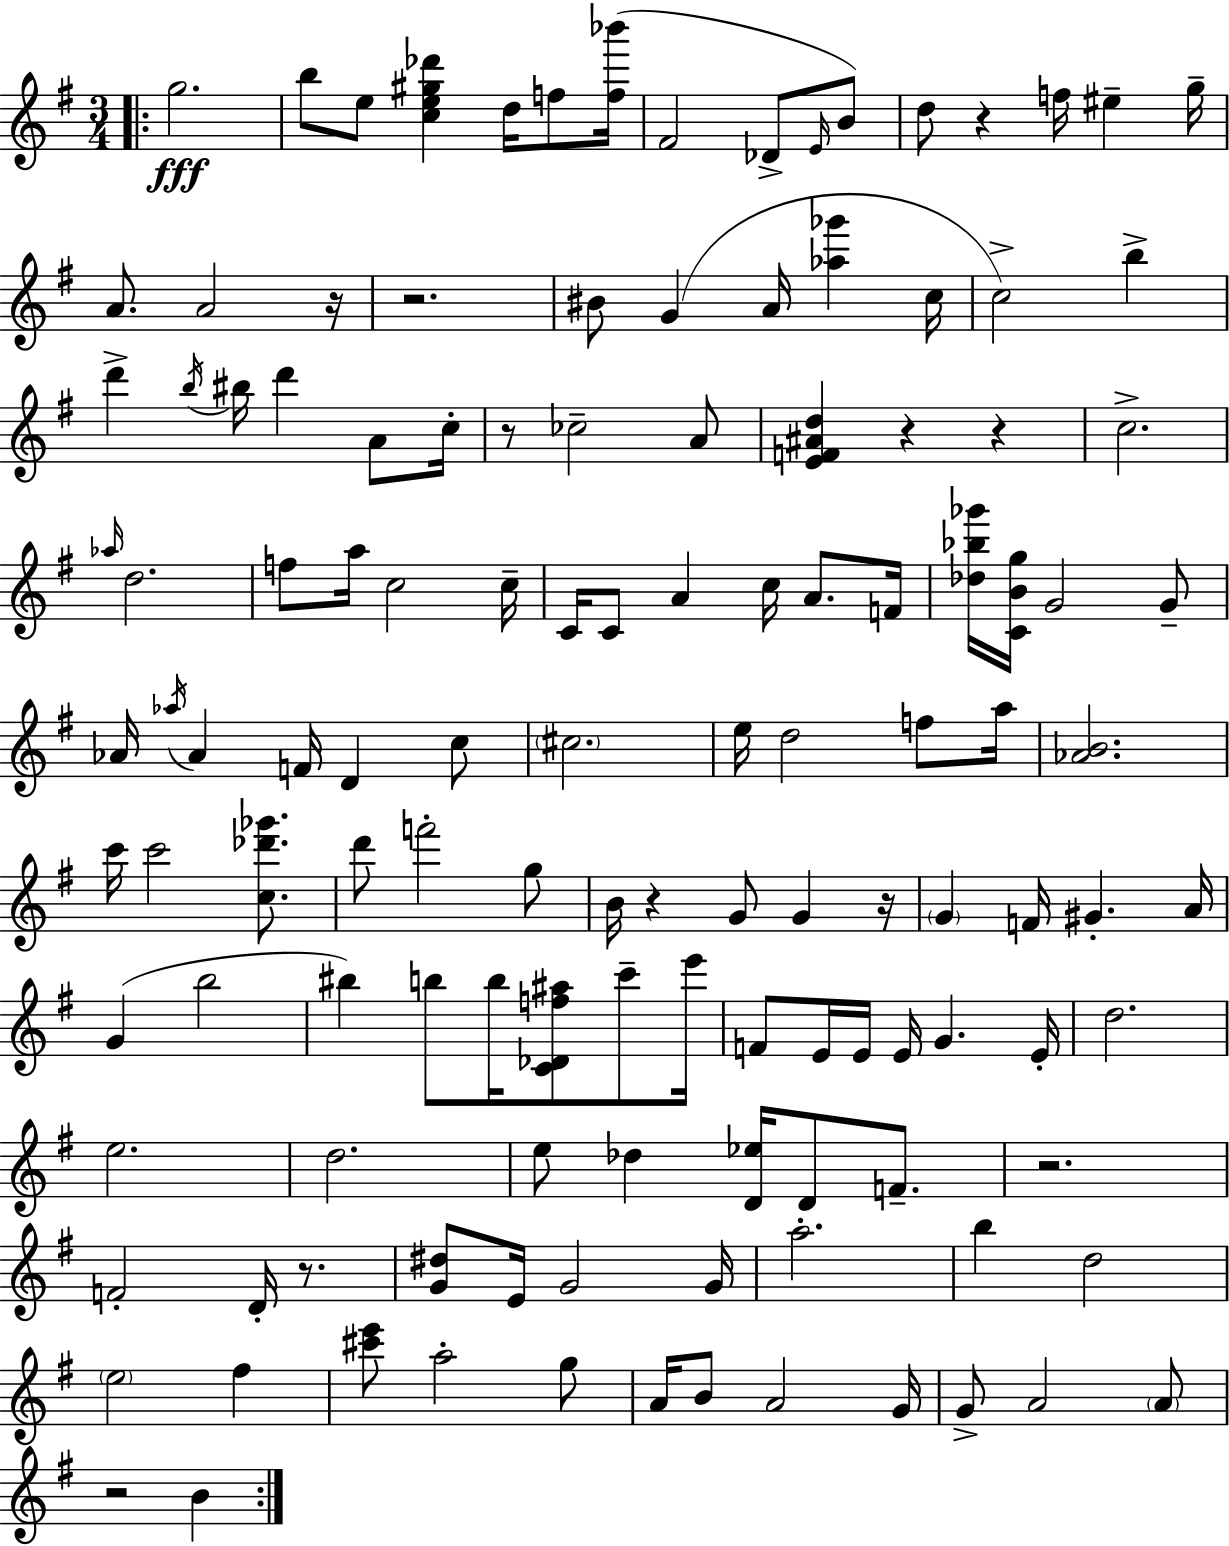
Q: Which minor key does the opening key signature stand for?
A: E minor